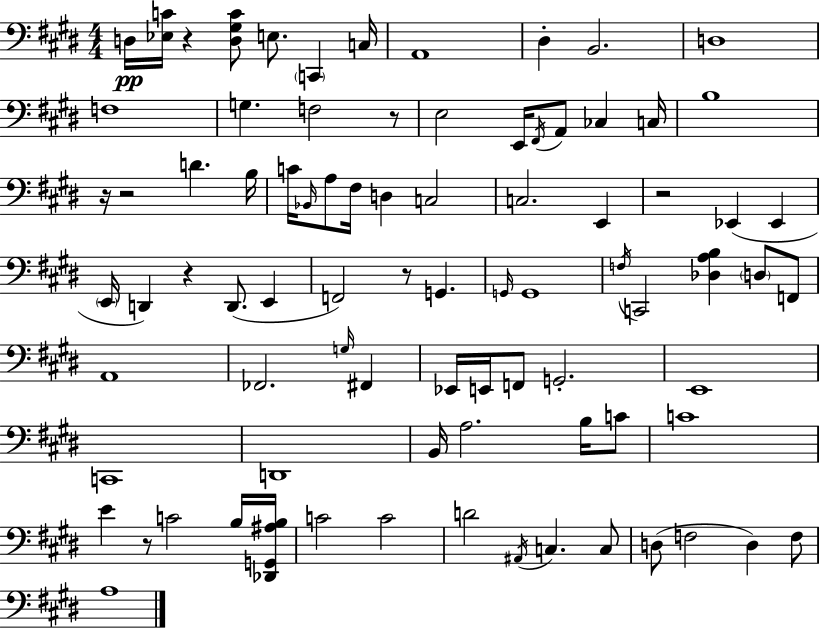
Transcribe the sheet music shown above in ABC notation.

X:1
T:
M:4/4
L:1/8
K:E clef=bass
!pp!=D,/2 [_E,=C]/2 z2 [=D,G,=C] =E,3/2 =C,,2 =C,/2 | A,,8 | .D,2 B,,6 | =D,8 |
=F,8 | =G,3 =F,4 z | E,4 E,,/2 {/F,,/2} A,, _C,2 =C,/2 | B,8 |
z/2 z4 =D3 B,/2 | =C/2 {_B,,/2} A, F,/2 =D,2 =C,4 | =C,6 E,,2 | z4 (_E,,2 _E,,2 |
E,,/2 =D,,2) z2 (=D,,3/2 E,,2 | =F,,4) z =G,,3 | {=G,,/2} =G,,8 | {/=F,/2} =C,,4 [_D,A,B,]2 =D, =F,, |
A,,8 | _F,,6 {=G,/2} ^F,,2 | _E,,/2 =E,,/2 =F,, .=G,,6 | E,,8 |
=C,,8 | =D,,8 | B,,/2 A,6 B,/2 =C | =C8 |
E2 z =C4 B,/2 [_D,,=G,,^A,B,]/2 | =C4 =C4 | =D4 {/^A,,/2} =C,3 =C, | (=D, =F,4 =D,2) =F, |
A,8 |]